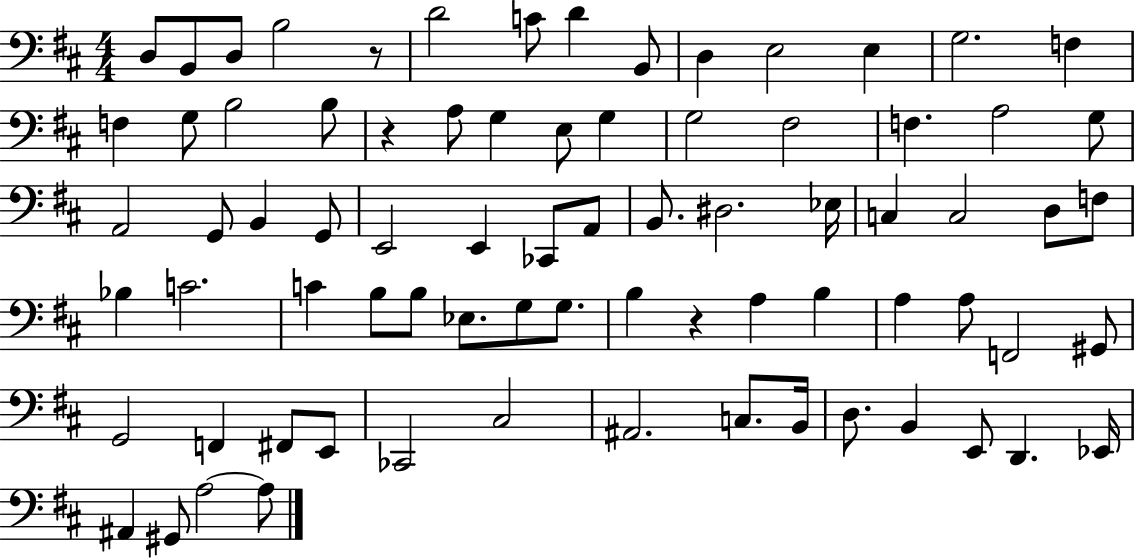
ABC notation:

X:1
T:
M:4/4
L:1/8
K:D clef=bass
D, B,, D, B,4 z | D4 =C D2 B,, | D,2 E,4 E,2 | G,6 =F,2 |
=F,2 G, B,4 B, | z2 A, G,2 E, G,2 | G,4 F,4 | =F,3 A,4 G, |
A,,4 G,, B,,2 G,, | E,,4 E,,2 _C,, A,, | B,,3/2 ^D,6 _E,/2 | =C,2 =C,4 D, =F, |
_B,2 =C6 | =C2 B, B, _E,3/2 G, G,3/2 | B,2 z2 A,2 B,2 | A,2 A, =F,,4 ^G,, |
G,,4 =F,,2 ^F,, E,, | _C,,4 ^C,4 | ^A,,6 =C,3/2 B,,/2 | D,3/2 B,,2 E,, D,,3 _E,,/2 |
^A,,2 ^G,, =A,4- =A, |]